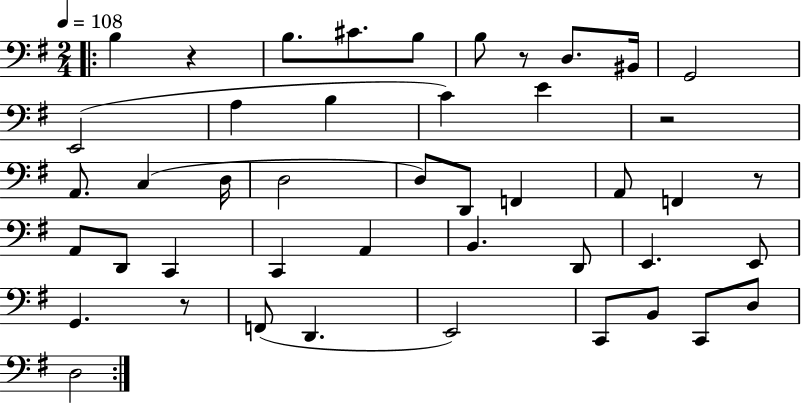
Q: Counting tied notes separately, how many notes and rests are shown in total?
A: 45